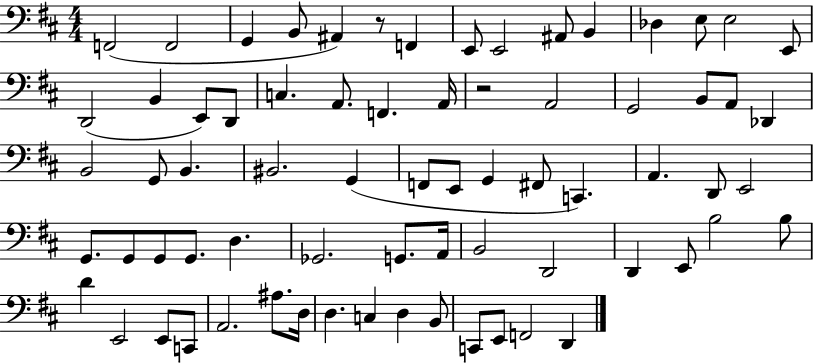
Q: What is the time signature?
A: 4/4